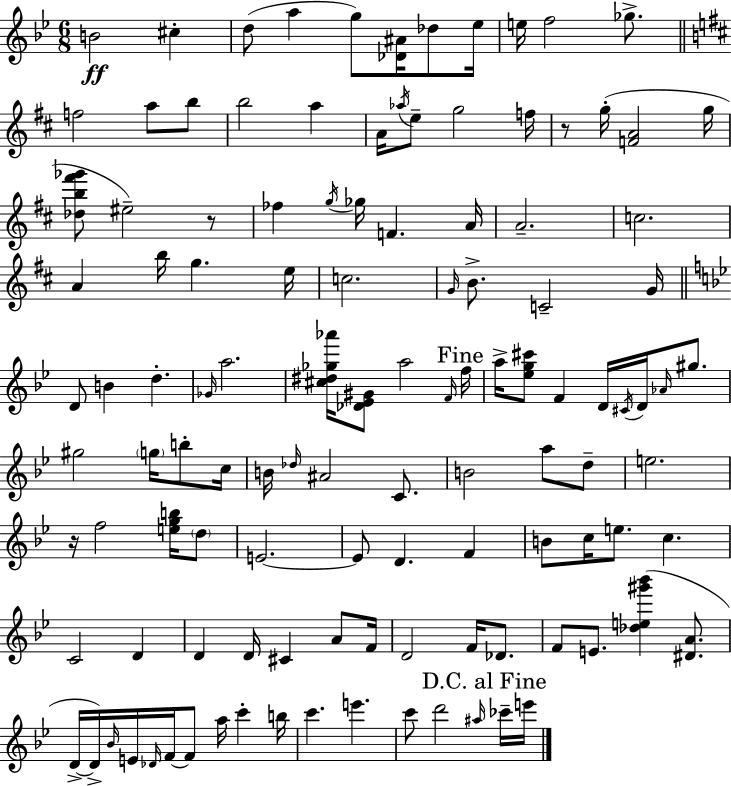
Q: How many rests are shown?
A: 3